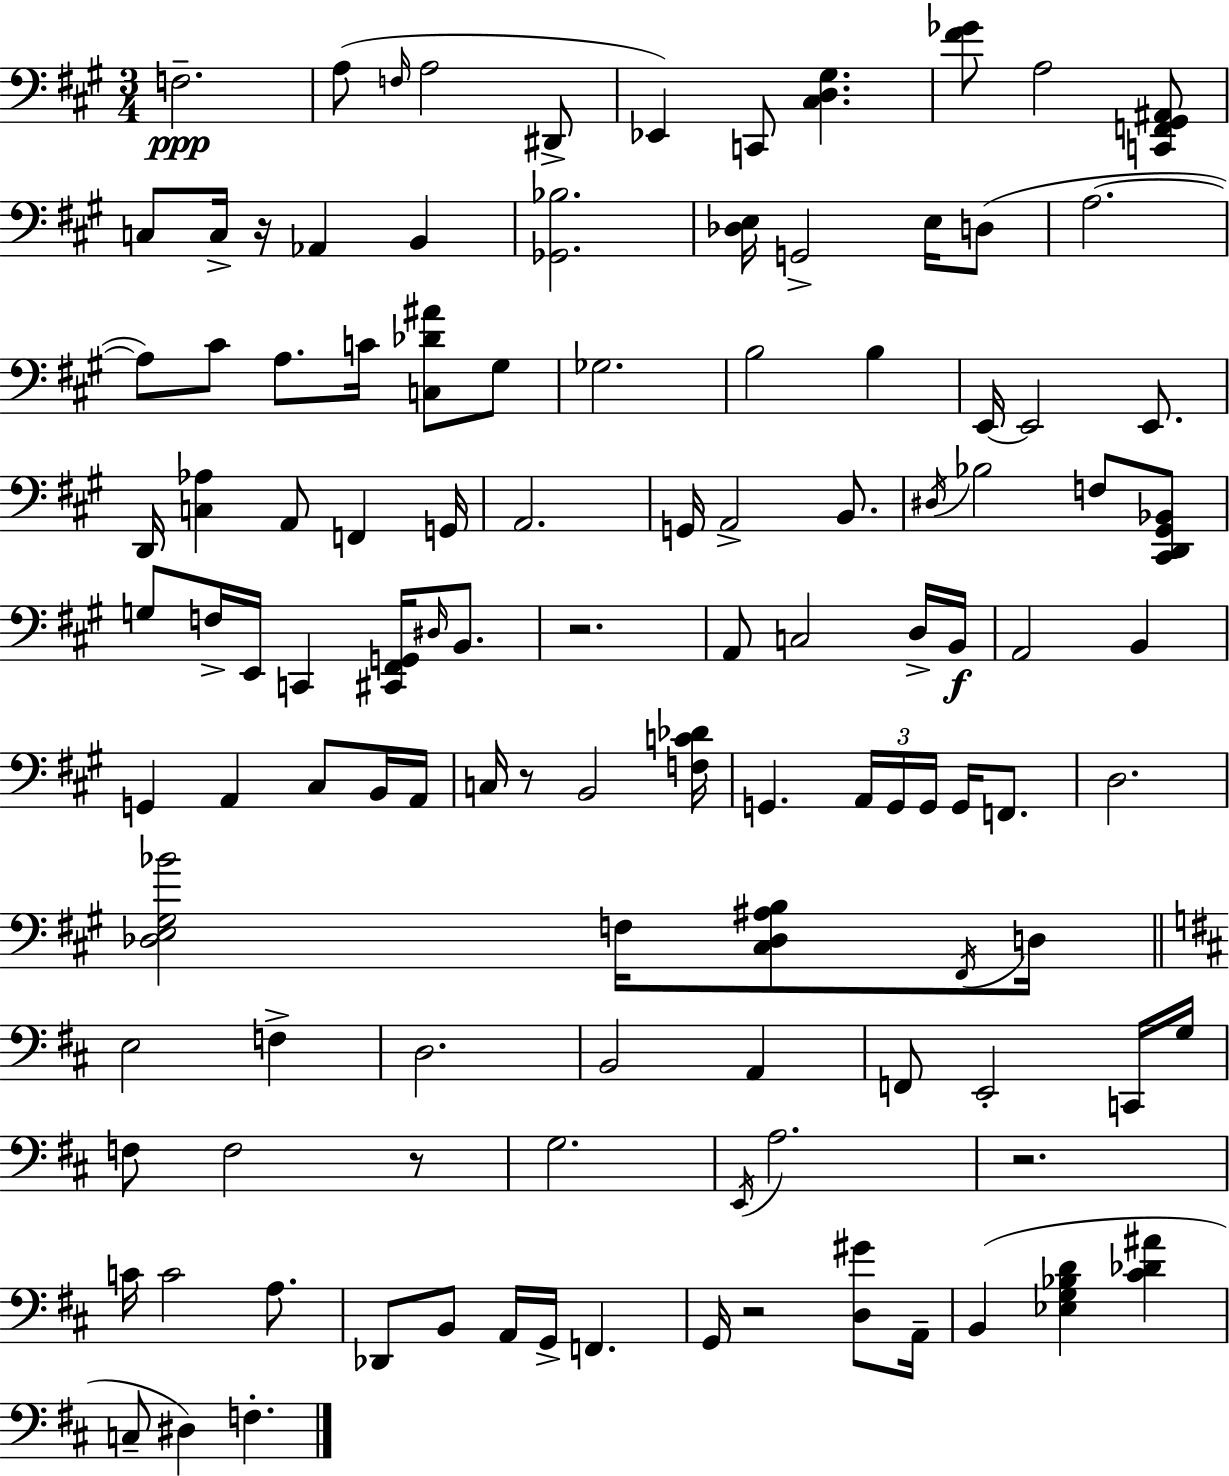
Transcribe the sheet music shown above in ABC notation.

X:1
T:
M:3/4
L:1/8
K:A clef=bass
!ppp!!tenuto!=F,6 | (A, {=F,/2} A,4 !accent!^D,, | _E,,2) =C,, [^C,D,G,]3 | [F_G] A,4 [=C,,=F,,^G,,^A,,] |
=C, !accent!=C,/2 z/2 _A,,2 B,,2 | [_G,,_B,]6 | [_D,E,]/2 !accent!=G,,4 E,/2 (=D, | A,6- |
A,) C A,3/2 =C/2 [=C,_D^A] G, | _G,6 | B,4 B,2 | E,,/2- E,,4 E,,3/2 |
D,,/2 [=C,_A,]2 =A,, =F,,2 =G,,/2 | A,,6 | =G,,/2 !accent!A,,4 B,,3/2 | {/^D,/2} _B,4 =F, [C,,=D,,G,,_B,,] |
=G, !accent!=F,/2 E,,/2 =C,,2 [^C,,^F,,=G,,]/2 {^D,/2} B,,3/2 | z6 | A,, =C,4 !accent!D,/2 !f!B,,/2 | A,,4 B,,2 |
=G,,2 A,,2 C, B,,/2 A,,/2 | =C,/2 z B,,4 [=F,=C_D]/2 | =G,,3 (3A,,/2 =G,,/2 =G,,/2 =G,,/2 =F,,3/2 | D,6 |
[_D,E,G,_B]4 =F,/2 [C,_D,^A,=B,] {/^F,,/2} =D,/2 ||
K:Bm clef=bass
E,4 !accent!=F,2 | D,6 | B,,4 A,,2 | =F,, .E,,4 =C,,/2 G,/2 |
=F, =F,4 z | G,6 | {/E,,/2} A,6 | z6 |
=C/2 =C4 A,3/2 | _D,, B,, A,,/2 !accent!G,,/2 =F,,3 | G,,/2 z4 [D,^G] !tenuto!A,,/2 | (B,,2 [_E,G,_B,D]2 [C_D^A]2 |
!tenuto!=C, ^D,2) .=F,3 |]